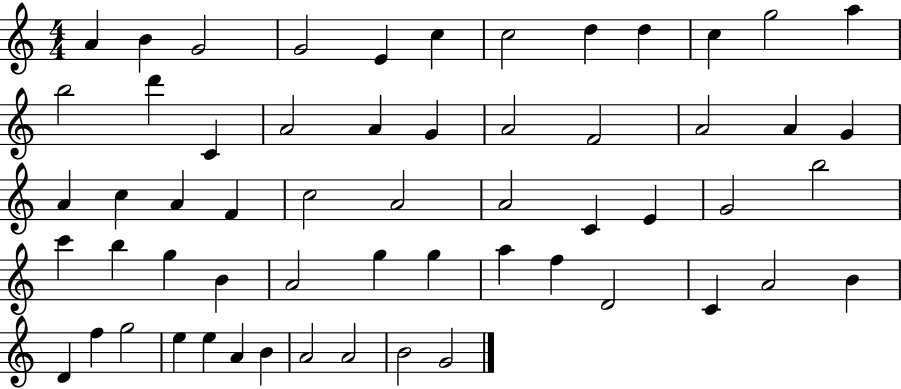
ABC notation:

X:1
T:
M:4/4
L:1/8
K:C
A2 B2 G4 | G4 E2 c2 | c4 d2 d2 | c2 g4 a2 |
b4 d'2 C2 | A4 A2 G2 | A4 F4 | A4 A2 G2 |
A2 c2 A2 F2 | c4 A4 | A4 C2 E2 | G4 b4 |
c'2 b2 g2 B2 | A4 g2 g2 | a2 f2 D4 | C2 A4 B2 |
D2 f2 g4 | e2 e2 A2 B2 | A4 A4 | B4 G4 |]